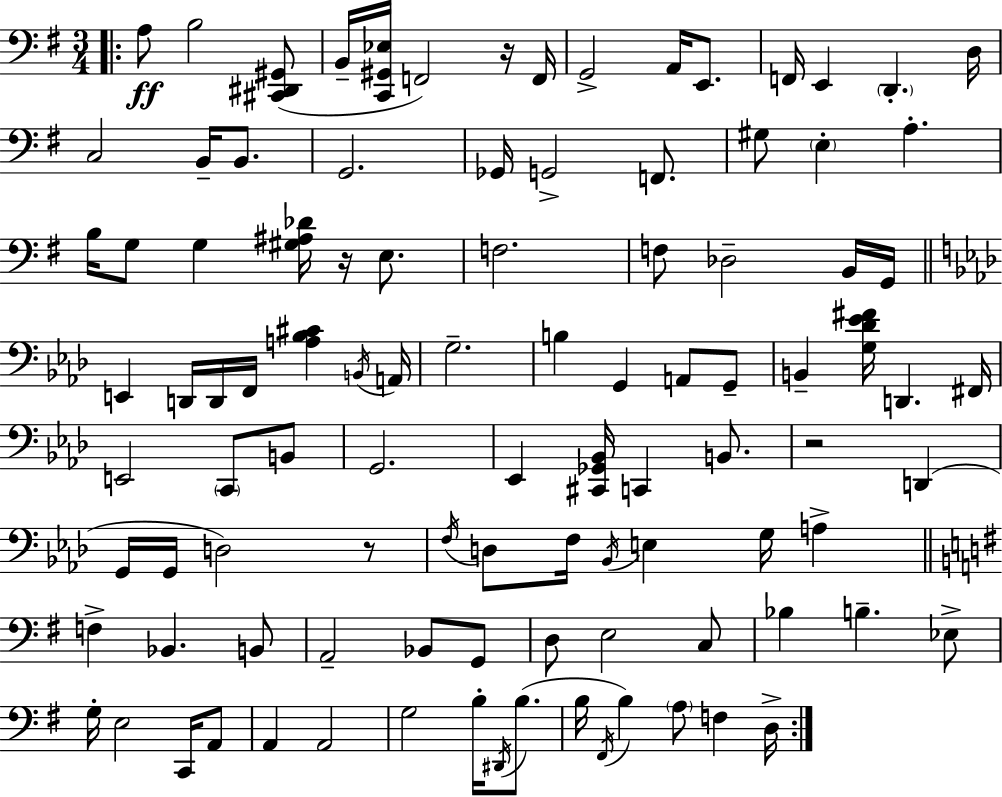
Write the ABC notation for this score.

X:1
T:
M:3/4
L:1/8
K:Em clef=bass
|: !ff!A, B,4 ([^C,,^D,,^G,,] | !tenuto!B,,/2 [C,,^G,,_E,]/2 =F,,4) z/2 =F,,/2 | !accent!G,,4 A,,/2 E,,3/2 | =F,,/2 E,,2 .D,,3 D,/2 |
C,4 !tenuto!B,,/2 B,,3/2 | G,,6 | _G,,/2 !accent!=G,,4 =F,,3/2 | ^G, .E,2 .A,3 |
B,/2 G, G,2 [^G,^A,_D]/2 z/2 E,3/2 | =F,6 | =F, !tenuto!_D,4 B,,/2 G,,/2 ||
K:Fm clef=bass
=E,,2 =D,,/2 =D,,/2 F,,/2 [=A,B,^C]2 {/=B,,/2} =A,,/2 | !tenuto!G,6 | =B,2 G,,2 =A,, !tenuto!G,, | !tenuto!=B,,2 [G,DE^F]/2 =D,,3 ^F,,/2 |
=E,,4 C,, =B,, | G,,6 | E,,2 [^C,,_G,,B,,]/2 =C,,2 =B,,3/2 | z4 (=D,,2 |
G,,/2 G,,/2 =D,4) z | {/F,/2} =D, F,/2 {/B,,/2} =E,2 G,/2 !accent!=A,2 ||
K:Em clef=bass
!accent!=F,2 _B,,3 =B,, | !tenuto!A,,4 _B,, G,, | D, E,4 C, | _B,2 !tenuto!=B,3 !accent!_E, |
.G,/2 E,4 C,,/2 A,, | A,,2 A,,4 | G,4 .B,/2 {/^D,,/2} (B,3/2 | B,/2 {/F,,/2} B,2) A, =F,2 !accent!D,/2 :|